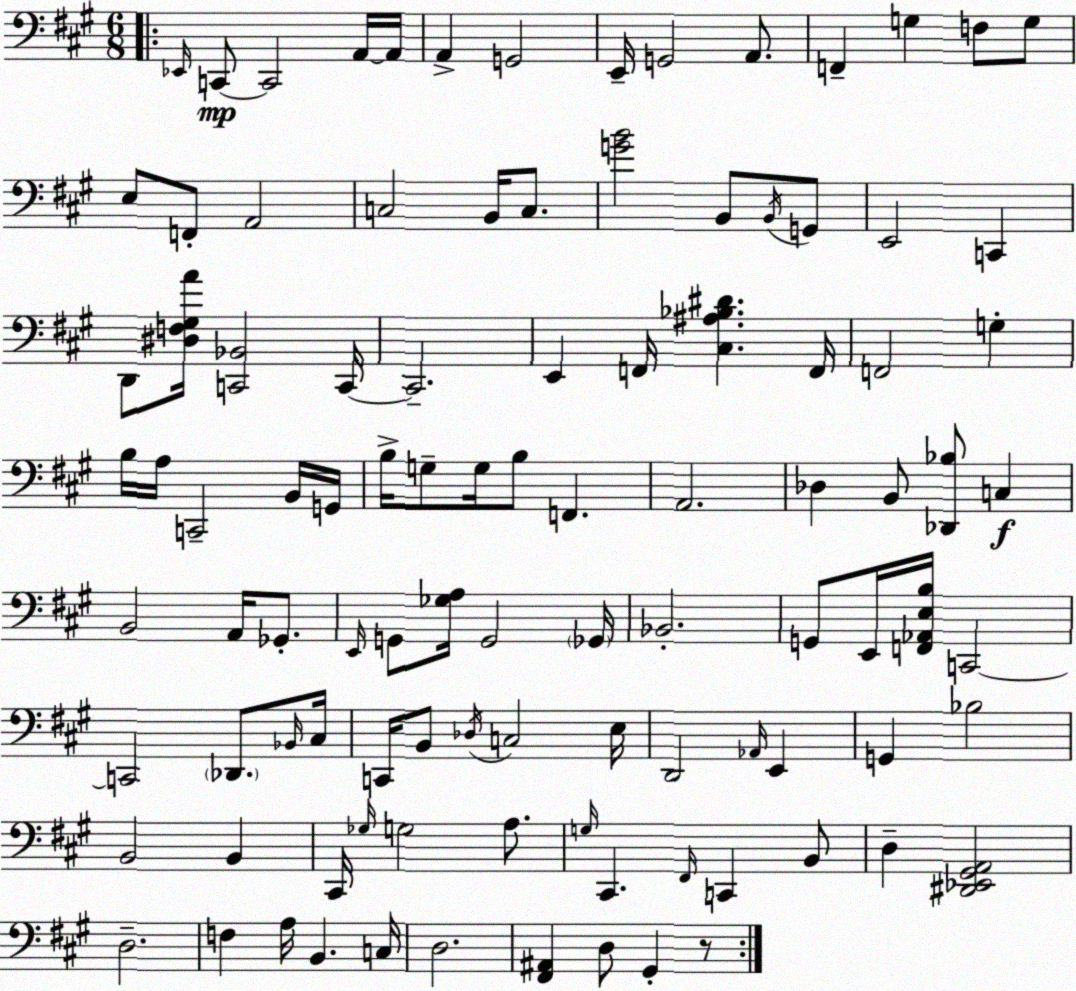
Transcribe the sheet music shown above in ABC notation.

X:1
T:
M:6/8
L:1/8
K:A clef=bass
|: {_E,,/2} !mp!=C,,- =C,,4 A,,/2- A,,/2 | !accent!A,,2 =G,,4 | !tenuto!E,,/2 =G,,4 A,,3/2 | !tenuto!=F,,2 =G,2 =F, =G, |
E, .=F,, A,,4 | =C,4 B,,/2 =C,3/2 | [=GB]4 B,, {/B,,/2} =G,, | E,,4 =C,,2 |
D,, [^D,=F,G,A]/2 [=C,,_B,,]4 =C,,/2- | !tenuto!=C,,6 | E,,2 =F,,/2 [C,^A,_B,^D]3 =F,,/2 | =F,,4 .=G,2 |
B,/2 A,/2 !tenuto!=C,,4 B,,/2 =G,,/2 | !accent!B,/2 !tenuto!=G, =G,/2 B, =F,,3 | A,,6 | _D,2 B,, [_D,,_B,] !f!=C,2 |
B,,4 A,,/2 ._G,,3/2 | {E,,/2} =G,, [_G,A,]/2 =G,,4 _G,,/2 | ._B,,6 | =G,, E,,/2 [=F,,_A,,E,B,]/2 =C,,4- |
=C,,4 _D,,3/2 {_B,,/2} ^C,/2 | =C,,/2 B,, {/_D,/2} =C,4 E,/2 | D,,4 {_A,,/2} E,,2 | =G,,2 _B,4 |
B,,4 B,,2 | C,,/2 {_G,/2} =G,4 A,3/2 | {=G,/2} C,,3 {F,,/2} =C,,2 B,, | !tenuto!D,2 [^D,,_E,,G,,A,,]4 |
!tenuto!D,6 | =F,2 A,/2 B,,3 =C,/2 | D,6 | [F,,^A,,]2 D, .G,,2 z :|